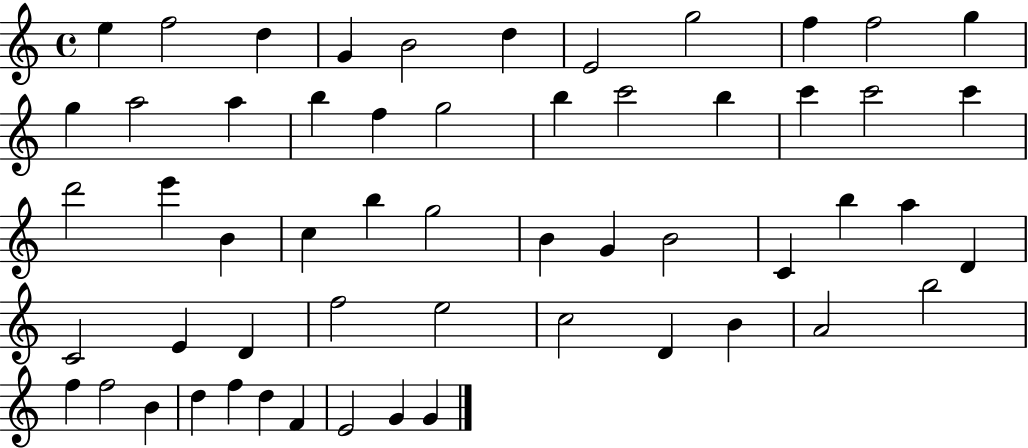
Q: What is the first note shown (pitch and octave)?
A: E5